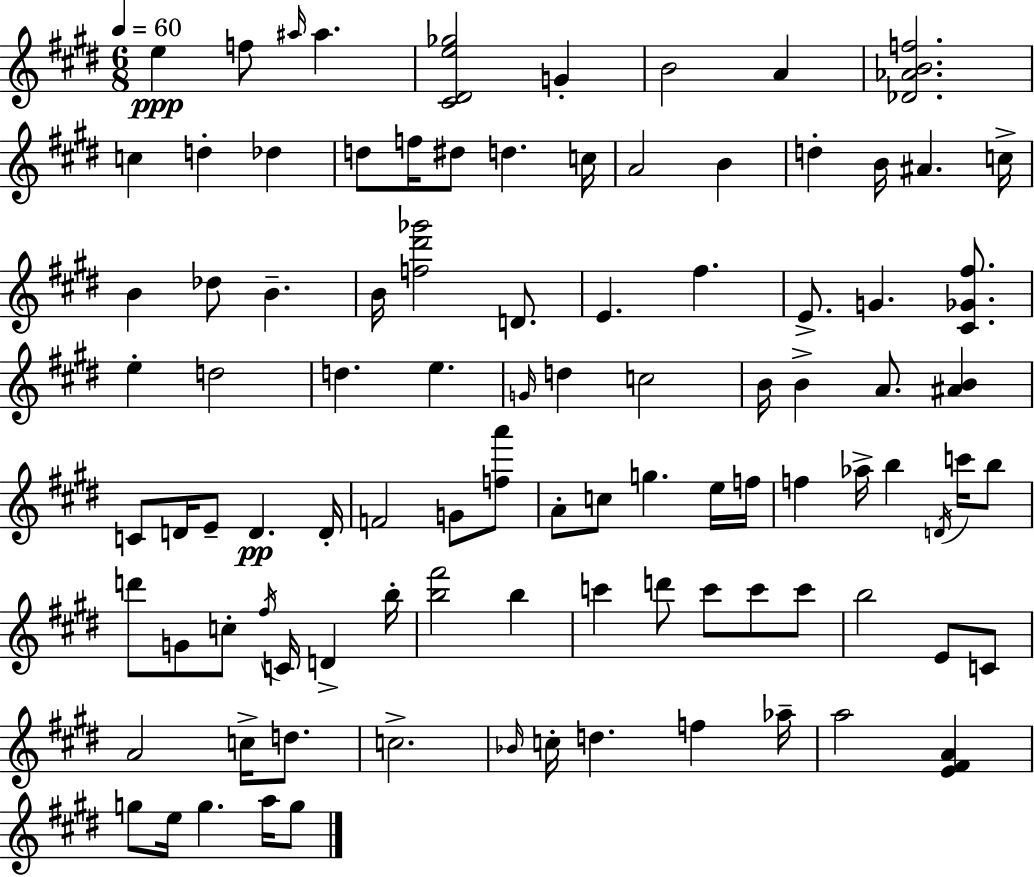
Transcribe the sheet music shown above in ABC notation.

X:1
T:
M:6/8
L:1/8
Q:1/4=60
K:E
!ppp!e2 =f {^a/2} ^a3 | [CDe_g]4 .=G2 | B4 A2 | [_D_AB=f]6 |
=c2 .=d2 _d2 | =d =f/2 ^d =d3 =c/2 | A4 B2 | .=d2 B/2 ^A3 !accent!=c/2 |
B2 _d !tenuto!B3 | B/2 [=fd'_g']4 =D3/2 | E3 f3 | !accent!E3/2 =G3 [C_Gf]3/2 |
.e2 =d4 | =d3 e3 | {=G/2} =d2 =c4 | B/2 !accent!B2 A3/2 [^AB]2 |
=C =D/2 !tenuto!E !pp!=D3 .=D/2 | =F4 =G [=fa'] | .A =c =g3 e/2 =f/2 | =f2 !accent!_a/2 b2 {/=D/2} =c'/2 b |
=d' =G .=c {/f/2} =C/2 !accent!=D2 .b/2 | [bf']4 b2 | =c'2 =d' =c' =c' =c' | b4 E =C |
A4 !accent!=c/2 =d3/2 | !accent!=c6 | {_B/2} .=c/2 =d3 =f2 !tenuto!_a/2 | a4 [EFA]2 |
=g e/2 =g3 a/2 =g |]